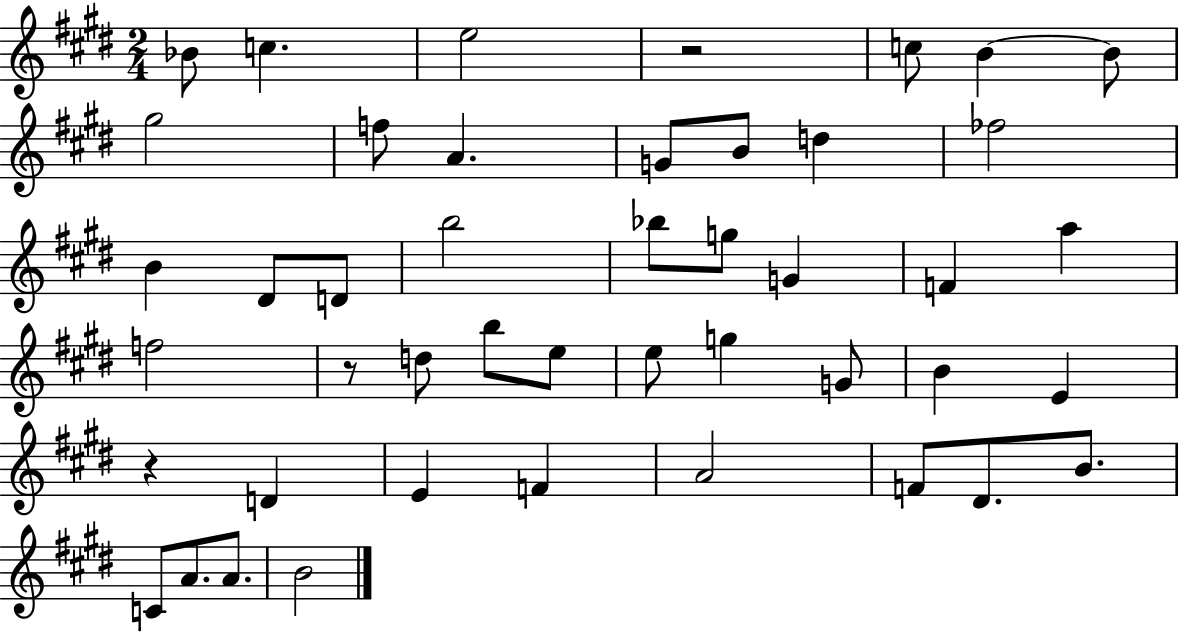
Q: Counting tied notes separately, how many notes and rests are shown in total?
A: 45